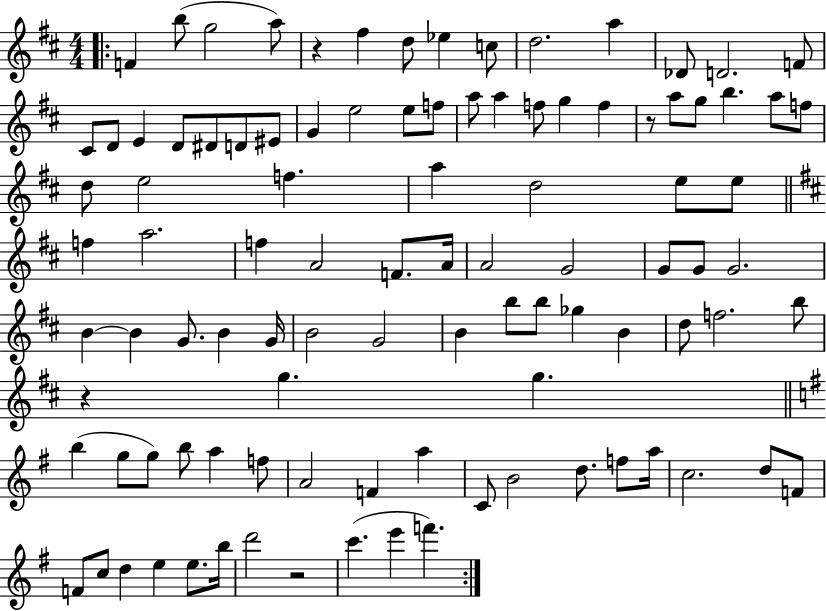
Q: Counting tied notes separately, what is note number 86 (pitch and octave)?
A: F4